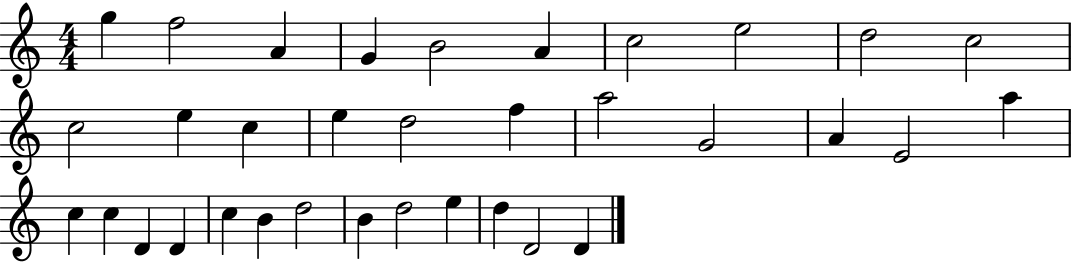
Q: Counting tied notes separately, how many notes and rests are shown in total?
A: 34